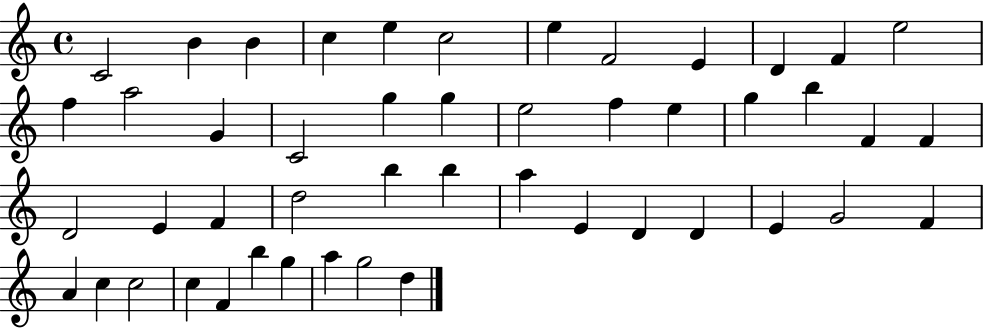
X:1
T:
M:C
L:1/8
K:C
C4 B2 B2 | c2 e2 c4 | e2 F4 E2 | D2 F2 e4 |
f2 a4 G2 | C4 g2 g2 | e4 f2 e2 | g2 b2 F2 F2 |
D4 E2 F2 | d4 b2 b2 | a2 E2 D2 D2 | E2 G4 F2 |
A2 c2 c4 | c2 F2 b2 g2 | a2 g4 d2 |]